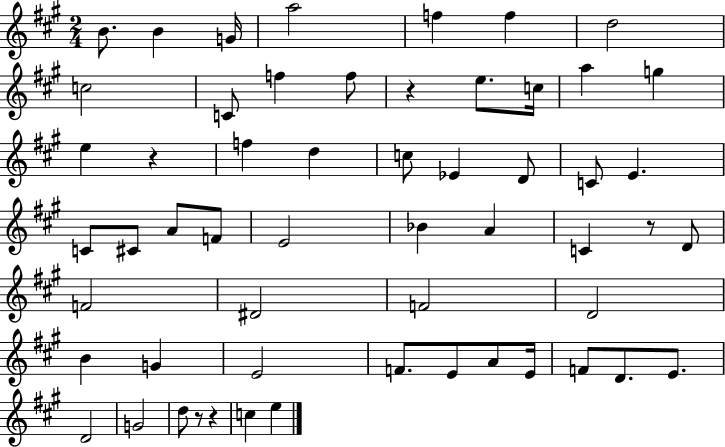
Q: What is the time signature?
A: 2/4